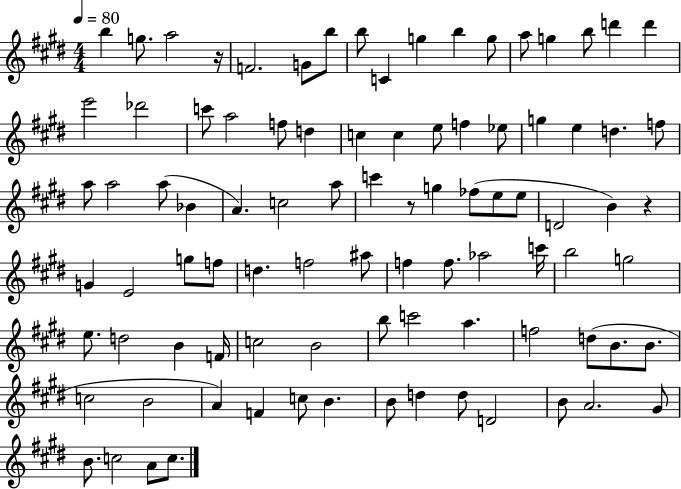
{
  \clef treble
  \numericTimeSignature
  \time 4/4
  \key e \major
  \tempo 4 = 80
  b''4 g''8. a''2 r16 | f'2. g'8 b''8 | b''8 c'4 g''4 b''4 g''8 | a''8 g''4 b''8 d'''4 d'''4 | \break e'''2 des'''2 | c'''8 a''2 f''8 d''4 | c''4 c''4 e''8 f''4 ees''8 | g''4 e''4 d''4. f''8 | \break a''8 a''2 a''8( bes'4 | a'4.) c''2 a''8 | c'''4 r8 g''4 fes''8( e''8 e''8 | d'2 b'4) r4 | \break g'4 e'2 g''8 f''8 | d''4. f''2 ais''8 | f''4 f''8. aes''2 c'''16 | b''2 g''2 | \break e''8. d''2 b'4 f'16 | c''2 b'2 | b''8 c'''2 a''4. | f''2 d''8( b'8. b'8. | \break c''2 b'2 | a'4) f'4 c''8 b'4. | b'8 d''4 d''8 d'2 | b'8 a'2. gis'8 | \break b'8. c''2 a'8 c''8. | \bar "|."
}